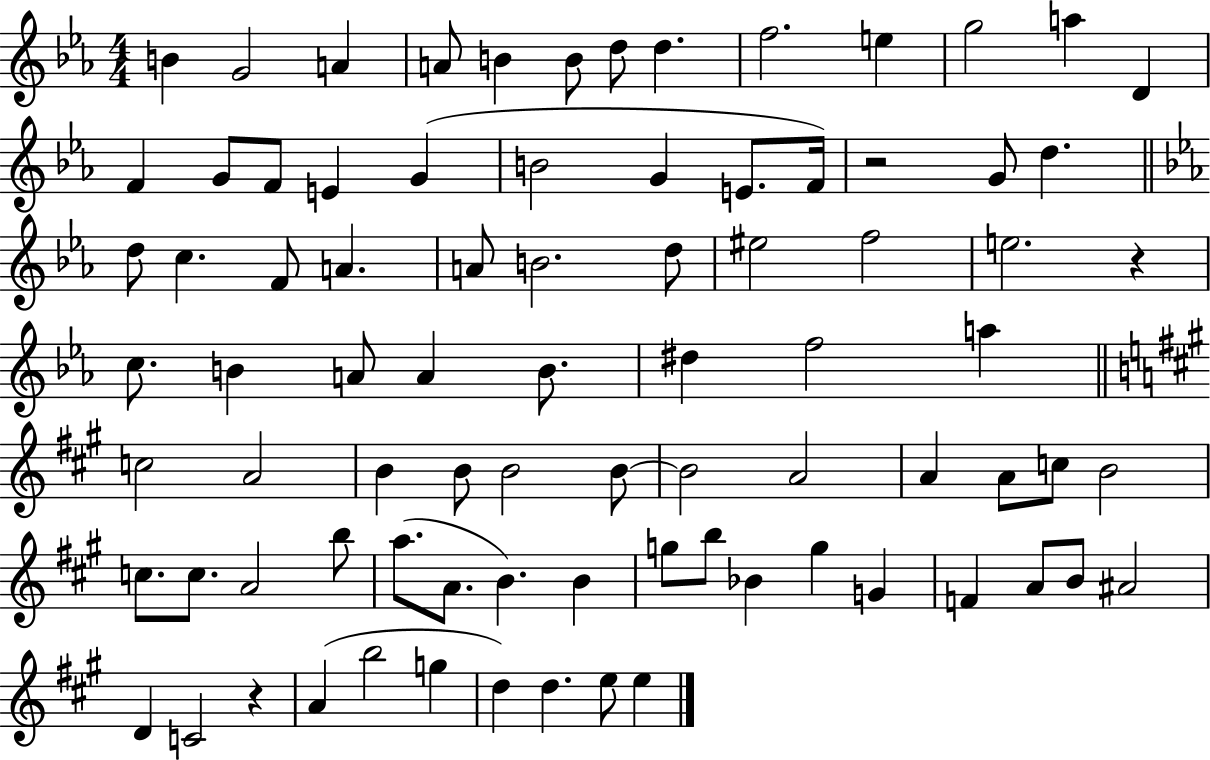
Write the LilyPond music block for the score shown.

{
  \clef treble
  \numericTimeSignature
  \time 4/4
  \key ees \major
  b'4 g'2 a'4 | a'8 b'4 b'8 d''8 d''4. | f''2. e''4 | g''2 a''4 d'4 | \break f'4 g'8 f'8 e'4 g'4( | b'2 g'4 e'8. f'16) | r2 g'8 d''4. | \bar "||" \break \key ees \major d''8 c''4. f'8 a'4. | a'8 b'2. d''8 | eis''2 f''2 | e''2. r4 | \break c''8. b'4 a'8 a'4 b'8. | dis''4 f''2 a''4 | \bar "||" \break \key a \major c''2 a'2 | b'4 b'8 b'2 b'8~ | b'2 a'2 | a'4 a'8 c''8 b'2 | \break c''8. c''8. a'2 b''8 | a''8.( a'8. b'4.) b'4 | g''8 b''8 bes'4 g''4 g'4 | f'4 a'8 b'8 ais'2 | \break d'4 c'2 r4 | a'4( b''2 g''4 | d''4) d''4. e''8 e''4 | \bar "|."
}